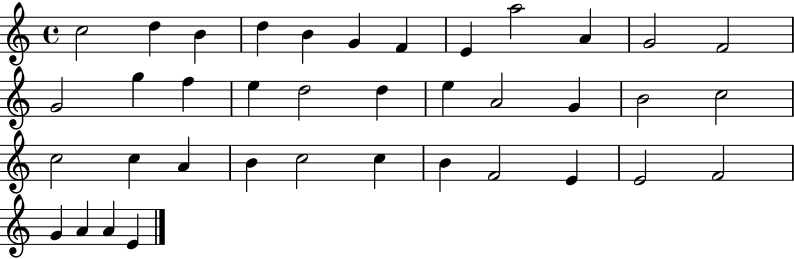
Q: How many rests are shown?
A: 0